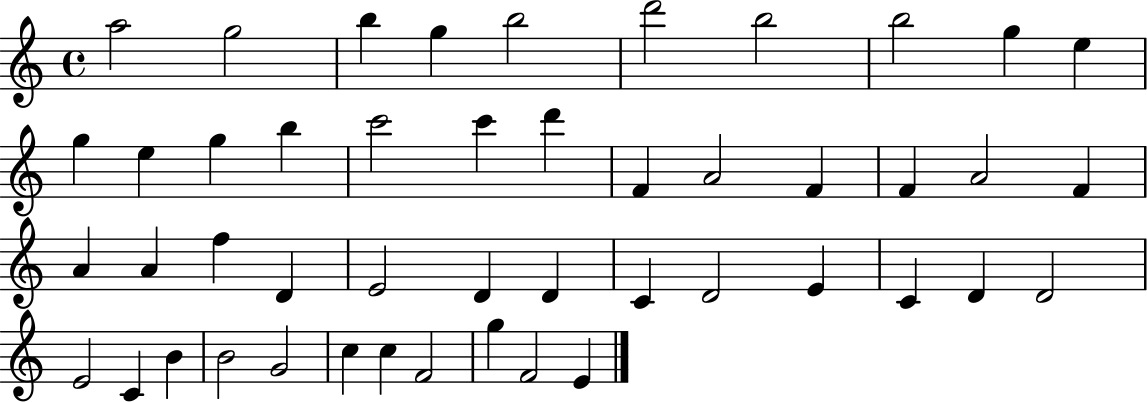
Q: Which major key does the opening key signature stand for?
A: C major